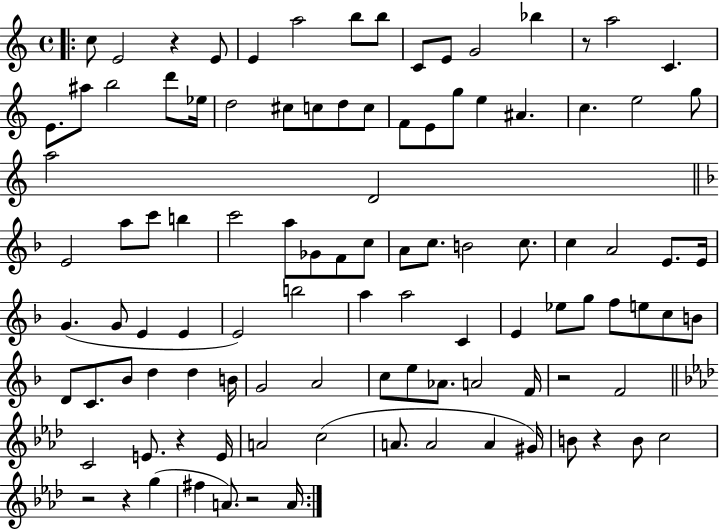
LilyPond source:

{
  \clef treble
  \time 4/4
  \defaultTimeSignature
  \key c \major
  \repeat volta 2 { \bar ".|:" c''8 e'2 r4 e'8 | e'4 a''2 b''8 b''8 | c'8 e'8 g'2 bes''4 | r8 a''2 c'4. | \break e'8. ais''8 b''2 d'''8 ees''16 | d''2 cis''8 c''8 d''8 c''8 | f'8 e'8 g''8 e''4 ais'4. | c''4. e''2 g''8 | \break a''2 d'2 | \bar "||" \break \key f \major e'2 a''8 c'''8 b''4 | c'''2 a''8 ges'8 f'8 c''8 | a'8 c''8. b'2 c''8. | c''4 a'2 e'8. e'16 | \break g'4.( g'8 e'4 e'4 | e'2) b''2 | a''4 a''2 c'4 | e'4 ees''8 g''8 f''8 e''8 c''8 b'8 | \break d'8 c'8. bes'8 d''4 d''4 b'16 | g'2 a'2 | c''8 e''8 aes'8. a'2 f'16 | r2 f'2 | \break \bar "||" \break \key aes \major c'2 e'8. r4 e'16 | a'2 c''2( | a'8. a'2 a'4 gis'16) | b'8 r4 b'8 c''2 | \break r2 r4 g''4( | fis''4 a'8.) r2 a'16 | }
}